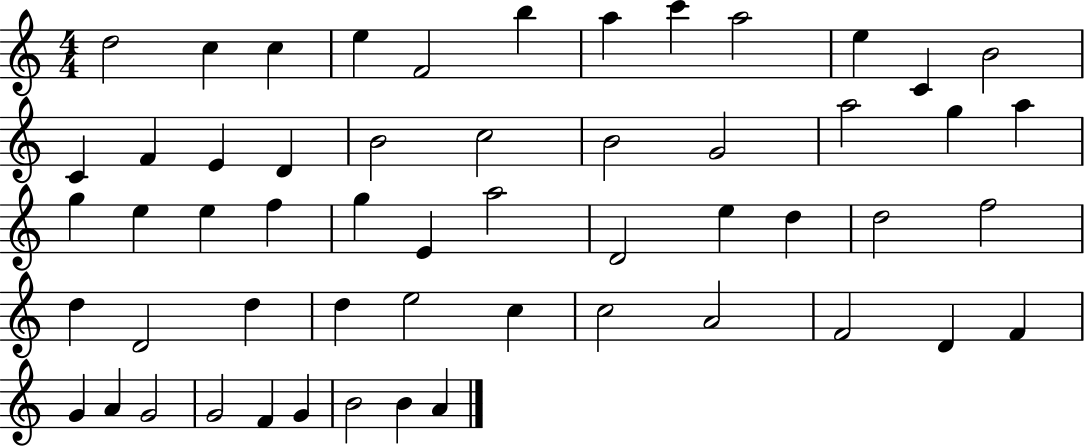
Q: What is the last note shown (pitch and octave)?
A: A4